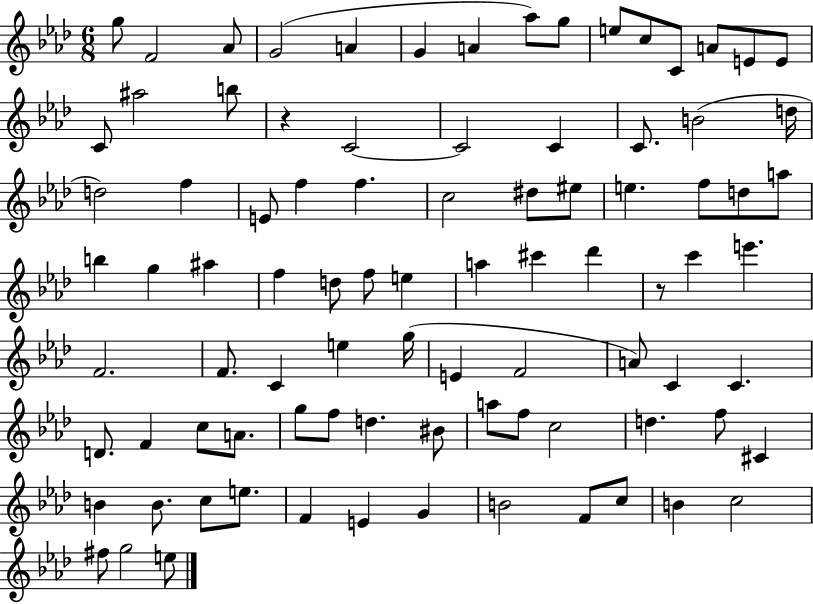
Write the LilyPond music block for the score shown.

{
  \clef treble
  \numericTimeSignature
  \time 6/8
  \key aes \major
  g''8 f'2 aes'8 | g'2( a'4 | g'4 a'4 aes''8) g''8 | e''8 c''8 c'8 a'8 e'8 e'8 | \break c'8 ais''2 b''8 | r4 c'2~ | c'2 c'4 | c'8. b'2( d''16 | \break d''2) f''4 | e'8 f''4 f''4. | c''2 dis''8 eis''8 | e''4. f''8 d''8 a''8 | \break b''4 g''4 ais''4 | f''4 d''8 f''8 e''4 | a''4 cis'''4 des'''4 | r8 c'''4 e'''4. | \break f'2. | f'8. c'4 e''4 g''16( | e'4 f'2 | a'8) c'4 c'4. | \break d'8. f'4 c''8 a'8. | g''8 f''8 d''4. bis'8 | a''8 f''8 c''2 | d''4. f''8 cis'4 | \break b'4 b'8. c''8 e''8. | f'4 e'4 g'4 | b'2 f'8 c''8 | b'4 c''2 | \break fis''8 g''2 e''8 | \bar "|."
}